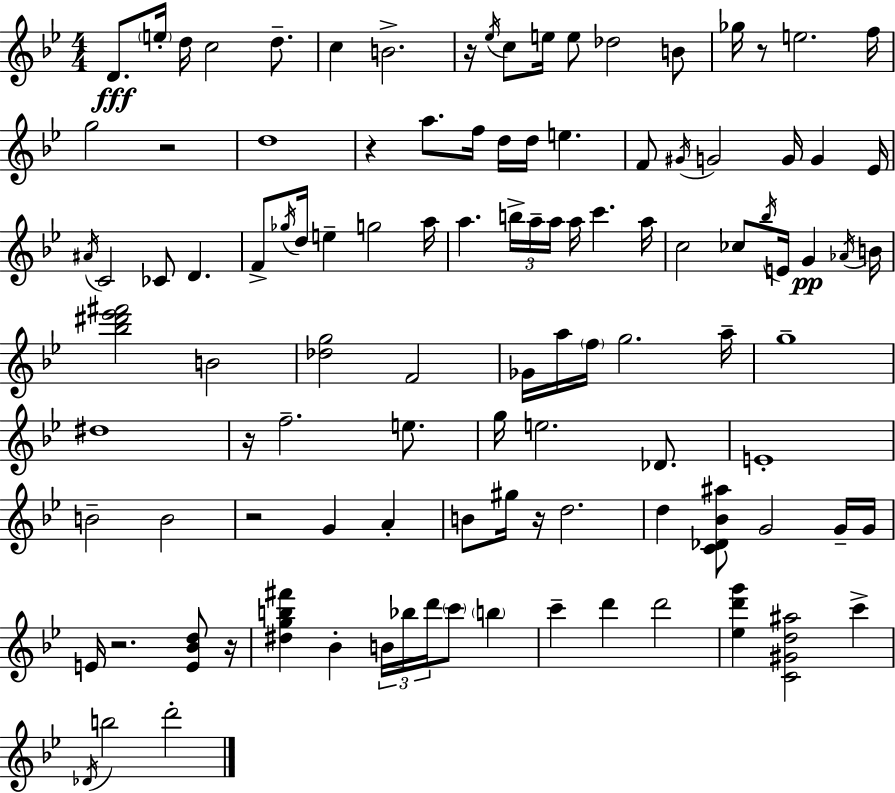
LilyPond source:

{
  \clef treble
  \numericTimeSignature
  \time 4/4
  \key bes \major
  d'8.\fff \parenthesize e''16-. d''16 c''2 d''8.-- | c''4 b'2.-> | r16 \acciaccatura { ees''16 } c''8 e''16 e''8 des''2 b'8 | ges''16 r8 e''2. f''16 | \break g''2 r2 | d''1 | r4 a''8. f''16 d''16 d''16 e''4. | f'8 \acciaccatura { gis'16 } g'2 g'16 g'4 ees'16 | \break \acciaccatura { ais'16 } c'2 ces'8 d'4. | f'8-> \acciaccatura { ges''16 } d''16 e''4-- g''2 a''16 | a''4. \tuplet 3/2 { b''16-> a''16-- a''16 } a''16 c'''4. a''16 | c''2 ces''8 \acciaccatura { bes''16 } e'16 g'4\pp \acciaccatura { aes'16 } b'16 | \break <bes'' dis''' ees''' fis'''>2 b'2 | <des'' g''>2 f'2 | ges'16 a''16 \parenthesize f''16 g''2. a''16-- | g''1-- | \break dis''1 | r16 f''2.-- e''8. | g''16 e''2. des'8. | e'1-. | \break b'2-- b'2 | r2 g'4 a'4-. | b'8 gis''16 r16 d''2. | d''4 <c' des' bes' ais''>8 g'2 g'16-- g'16 | \break e'16 r2. <e' bes' d''>8 r16 | <dis'' g'' b'' fis'''>4 bes'4-. \tuplet 3/2 { b'16 bes''16 d'''16 } \parenthesize c'''8 \parenthesize b''4 | c'''4-- d'''4 d'''2 | <ees'' d''' g'''>4 <c' gis' d'' ais''>2 c'''4-> | \break \acciaccatura { des'16 } b''2 d'''2-. | \bar "|."
}